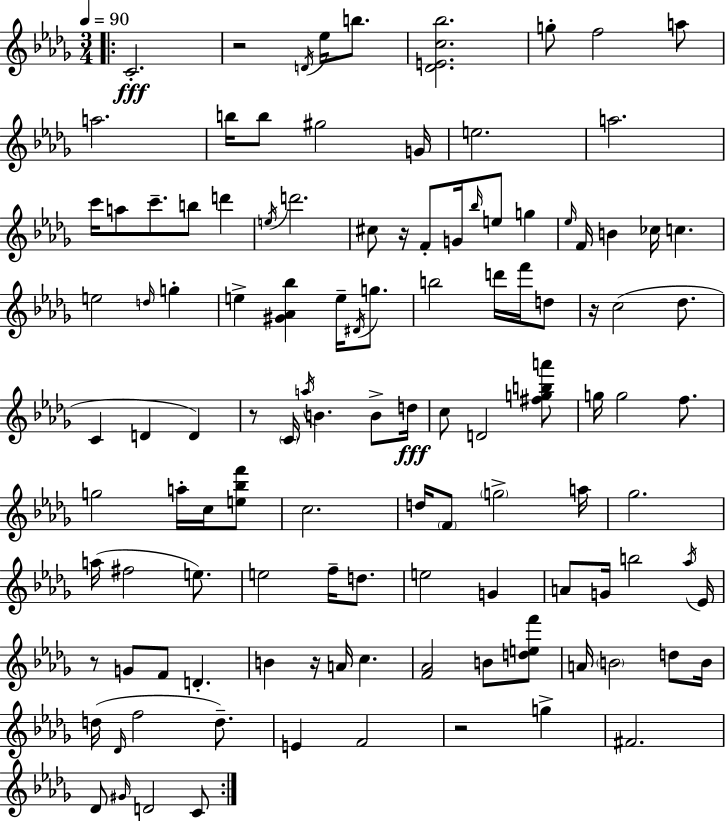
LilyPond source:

{
  \clef treble
  \numericTimeSignature
  \time 3/4
  \key bes \minor
  \tempo 4 = 90
  \repeat volta 2 { \bar ".|:" c'2.-.\fff | r2 \acciaccatura { d'16 } ees''16 b''8. | <des' e' c'' bes''>2. | g''8-. f''2 a''8 | \break a''2. | b''16 b''8 gis''2 g'16 | e''2. | a''2. | \break c'''16 a''8 c'''8.-- b''8 d'''4 | \acciaccatura { e''16 } d'''2. | cis''8 r16 f'8-. g'16 \grace { bes''16 } e''8 g''4 | \grace { ees''16 } f'16 b'4 ces''16 c''4. | \break e''2 \grace { d''16 } g''4-. | e''4-> <gis' aes' bes''>4 e''16-- \acciaccatura { dis'16 } g''8. | b''2 d'''16 f'''16 d''8 | r16 c''2( des''8. | \break c'4 d'4 d'4) | r8 \parenthesize c'16 \acciaccatura { a''16 } b'4. b'8-> d''16\fff | c''8 d'2 <fis'' g'' b'' a'''>8 | g''16 g''2 f''8. | \break g''2 a''16-. c''16 <e'' bes'' f'''>8 | c''2. | d''16 \parenthesize f'8 \parenthesize g''2-> a''16 | ges''2. | \break a''16( fis''2 e''8.) | e''2 f''16-- d''8. | e''2 g'4 | a'8 g'16 b''2 \acciaccatura { aes''16 } ees'16 | \break r8 g'8 f'8 d'4.-. | b'4 r16 a'16 c''4. | <f' aes'>2 b'8 <d'' e'' f'''>8 | a'16 \parenthesize b'2 d''8 b'16 | \break d''16( \grace { des'16 } f''2 d''8.--) | e'4 f'2 | r2 g''4-> | fis'2. | \break des'8 \grace { gis'16 } d'2 c'8 | }
}